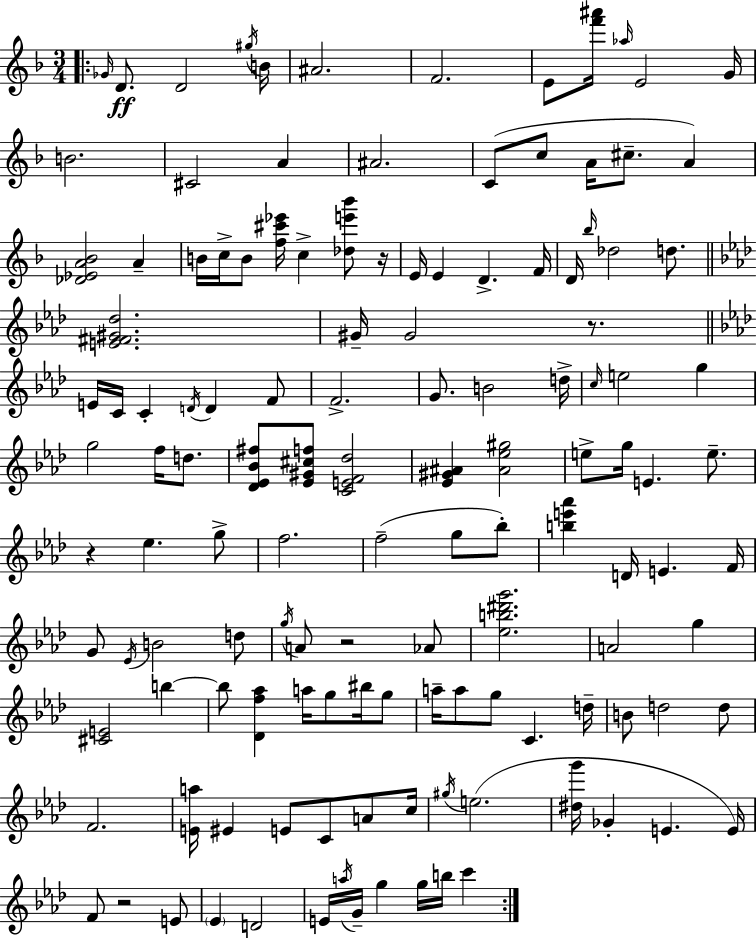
{
  \clef treble
  \numericTimeSignature
  \time 3/4
  \key d \minor
  \repeat volta 2 { \bar ".|:" \grace { ges'16 }\ff d'8. d'2 \acciaccatura { gis''16 } b'16 | ais'2. | f'2. | e'8 <f''' ais'''>16 \grace { aes''16 } e'2 g'16 | \break b'2. | cis'2 a'4 | ais'2. | c'8( c''8 a'16 cis''8.-- a'4) | \break <des' ees' a' bes'>2 a'4-- | b'16 c''16-> b'8 <f'' cis''' ees'''>16 c''4-> <des'' e''' bes'''>8 r16 | e'16 e'4 d'4.-> f'16 | d'16 \grace { bes''16 } des''2 d''8. | \break \bar "||" \break \key aes \major <e' fis' gis' des''>2. | gis'16-- gis'2 r8. | \bar "||" \break \key f \minor e'16 c'16 c'4-. \acciaccatura { d'16 } d'4 f'8 | f'2.-> | g'8. b'2 d''16-> | \grace { c''16 } e''2 g''4 | \break g''2 f''16 d''8. | <des' ees' bes' fis''>8 <ees' gis' cis'' f''>8 <c' e' f' des''>2 | <ees' gis' ais'>4 <ais' ees'' gis''>2 | e''8-> g''16 e'4. e''8.-- | \break r4 ees''4. g''8-> | f''2. | f''2--( g''8 bes''8-.) | <b'' e''' aes'''>4 d'16 e'4. f'16 | \break g'8 \acciaccatura { ees'16 } b'2 d''8 | \acciaccatura { g''16 } a'8 r2 aes'8 | <ees'' b'' dis''' g'''>2. | a'2 g''4 | \break <cis' e'>2 b''4~ | b''8 <des' f'' aes''>4 a''16 g''8 bis''16 g''8 | a''16-- a''8 g''8 c'4. d''16-- | b'8 d''2 d''8 | \break f'2. | <e' a''>16 eis'4 e'8 c'8 a'8 c''16 | \acciaccatura { gis''16 }( e''2. | <dis'' g'''>16 ges'4-. e'4. e'16) | \break f'8 r2 e'8 | \parenthesize ees'4 d'2 | e'16 \acciaccatura { a''16 } g'16-- g''4 g''16 b''16 c'''4 | }
}